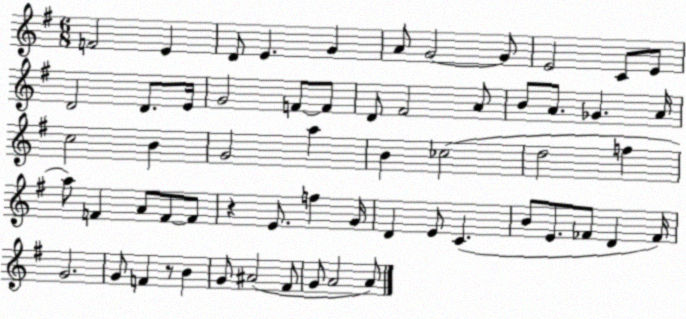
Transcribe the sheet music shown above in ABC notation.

X:1
T:
M:6/8
L:1/8
K:G
=F4 E2 | D E3 G2 | A G4- G | E4 C E |
D4 D3/2 E/2 | G4 =F- =F | D F4 A | B A3/2 _G3 A/2 |
c4 B2 | G4 a2 | B2 (_c4 | d4 =f2 |
a) =F2 A =F- =F | z2 E3/2 =f2 G/2 | D2 E (C3 | B E3/2 _F D2 _F/2) |
G6 | G =F2 z B2 | G (^A4 F | G A4 A) |]